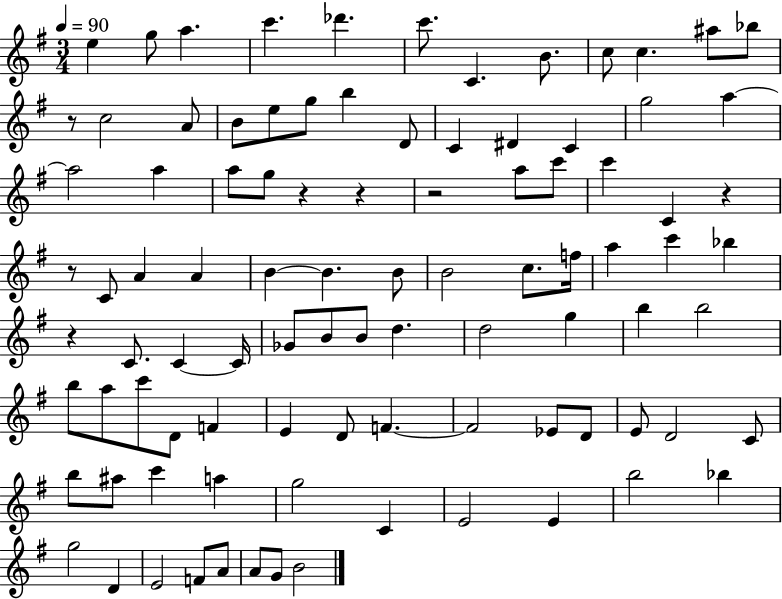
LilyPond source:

{
  \clef treble
  \numericTimeSignature
  \time 3/4
  \key g \major
  \tempo 4 = 90
  e''4 g''8 a''4. | c'''4. des'''4. | c'''8. c'4. b'8. | c''8 c''4. ais''8 bes''8 | \break r8 c''2 a'8 | b'8 e''8 g''8 b''4 d'8 | c'4 dis'4 c'4 | g''2 a''4~ | \break a''2 a''4 | a''8 g''8 r4 r4 | r2 a''8 c'''8 | c'''4 c'4 r4 | \break r8 c'8 a'4 a'4 | b'4~ b'4. b'8 | b'2 c''8. f''16 | a''4 c'''4 bes''4 | \break r4 c'8. c'4~ c'16 | ges'8 b'8 b'8 d''4. | d''2 g''4 | b''4 b''2 | \break b''8 a''8 c'''8 d'8 f'4 | e'4 d'8 f'4.~ | f'2 ees'8 d'8 | e'8 d'2 c'8 | \break b''8 ais''8 c'''4 a''4 | g''2 c'4 | e'2 e'4 | b''2 bes''4 | \break g''2 d'4 | e'2 f'8 a'8 | a'8 g'8 b'2 | \bar "|."
}